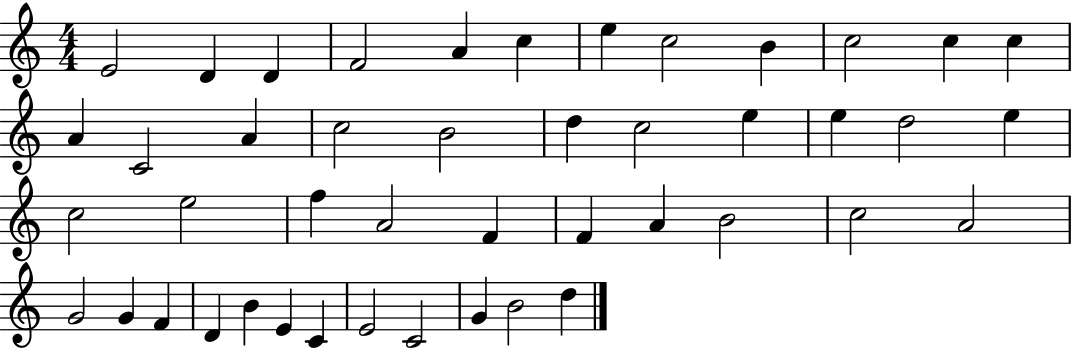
{
  \clef treble
  \numericTimeSignature
  \time 4/4
  \key c \major
  e'2 d'4 d'4 | f'2 a'4 c''4 | e''4 c''2 b'4 | c''2 c''4 c''4 | \break a'4 c'2 a'4 | c''2 b'2 | d''4 c''2 e''4 | e''4 d''2 e''4 | \break c''2 e''2 | f''4 a'2 f'4 | f'4 a'4 b'2 | c''2 a'2 | \break g'2 g'4 f'4 | d'4 b'4 e'4 c'4 | e'2 c'2 | g'4 b'2 d''4 | \break \bar "|."
}